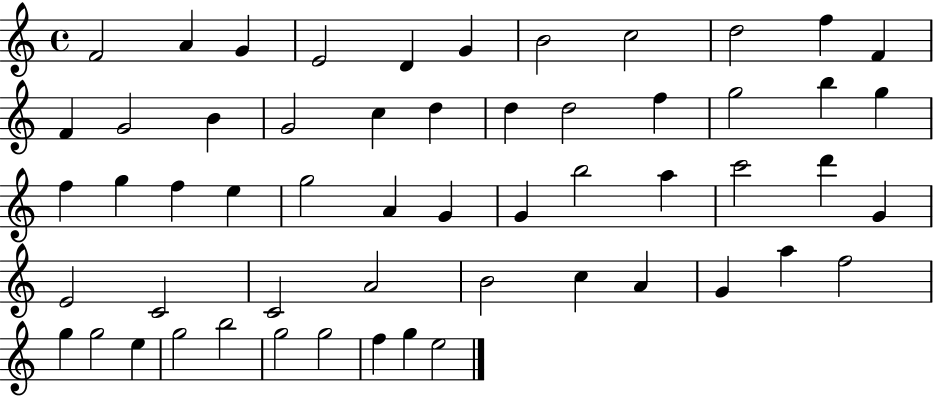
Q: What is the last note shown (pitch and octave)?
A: E5